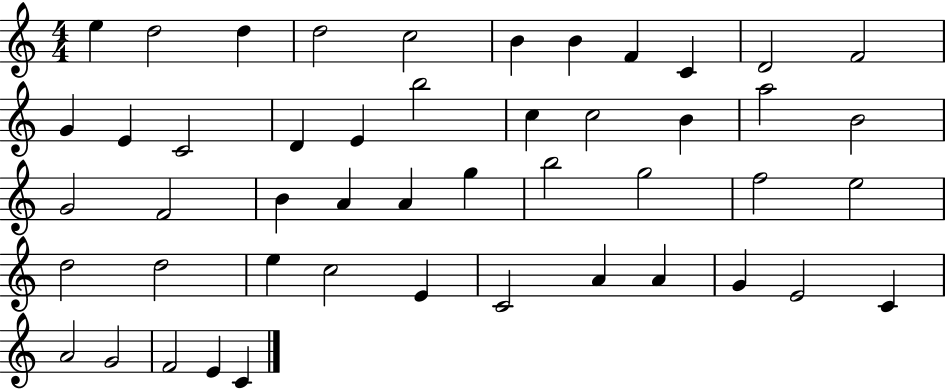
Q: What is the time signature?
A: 4/4